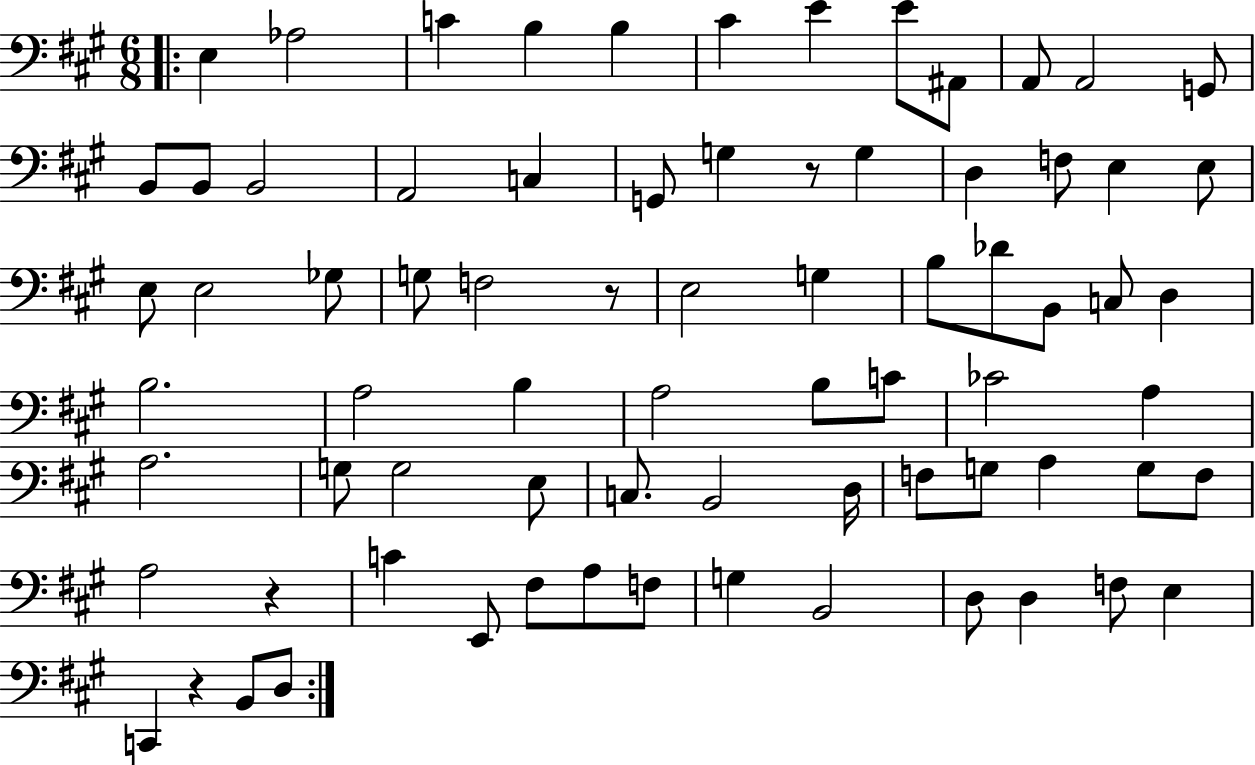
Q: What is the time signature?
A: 6/8